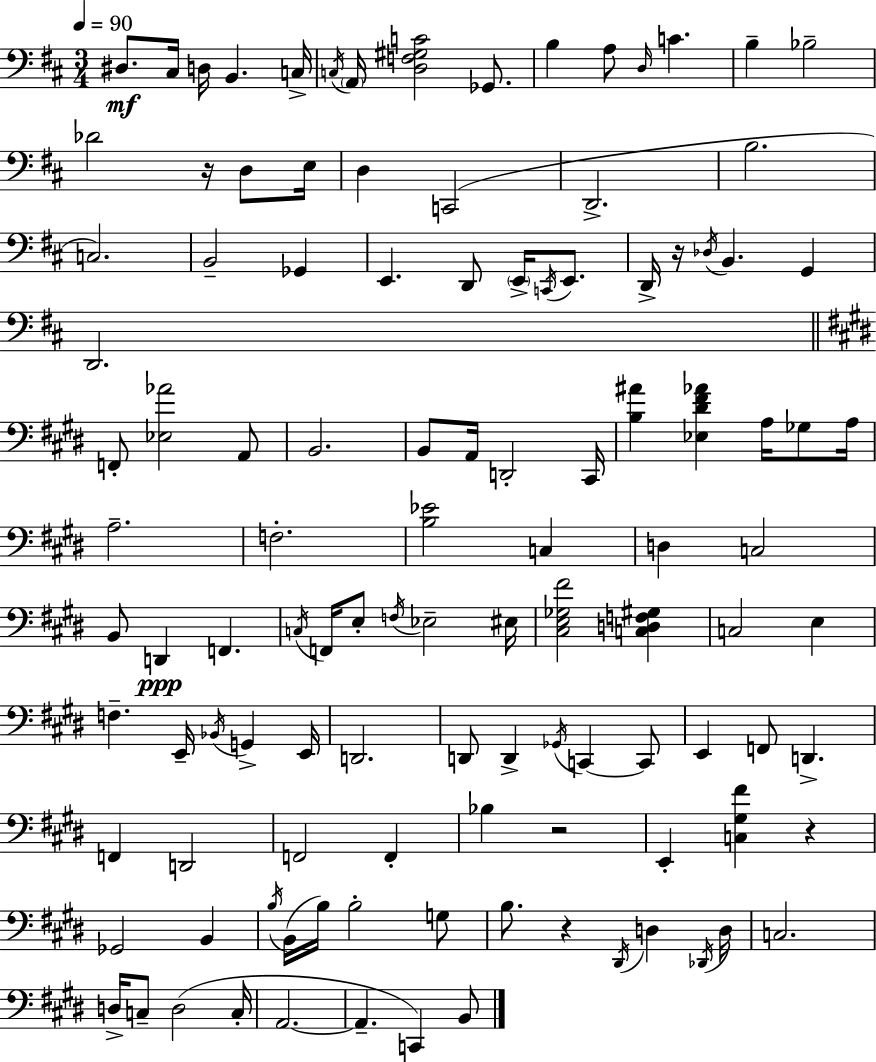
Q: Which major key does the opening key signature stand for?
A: D major